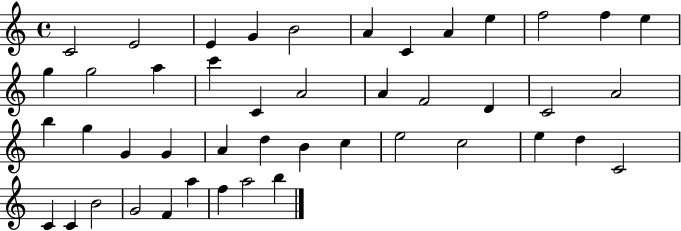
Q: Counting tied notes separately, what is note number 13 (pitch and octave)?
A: G5